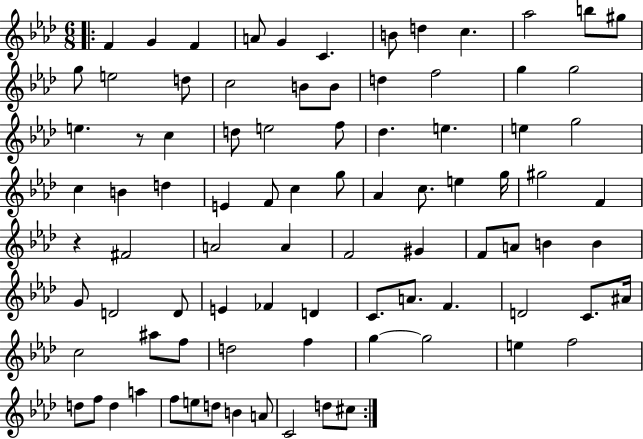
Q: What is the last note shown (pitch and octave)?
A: C#5